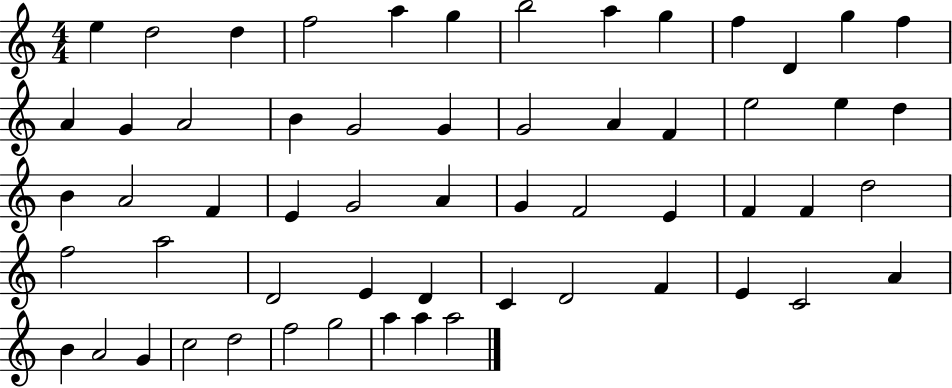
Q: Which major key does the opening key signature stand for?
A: C major